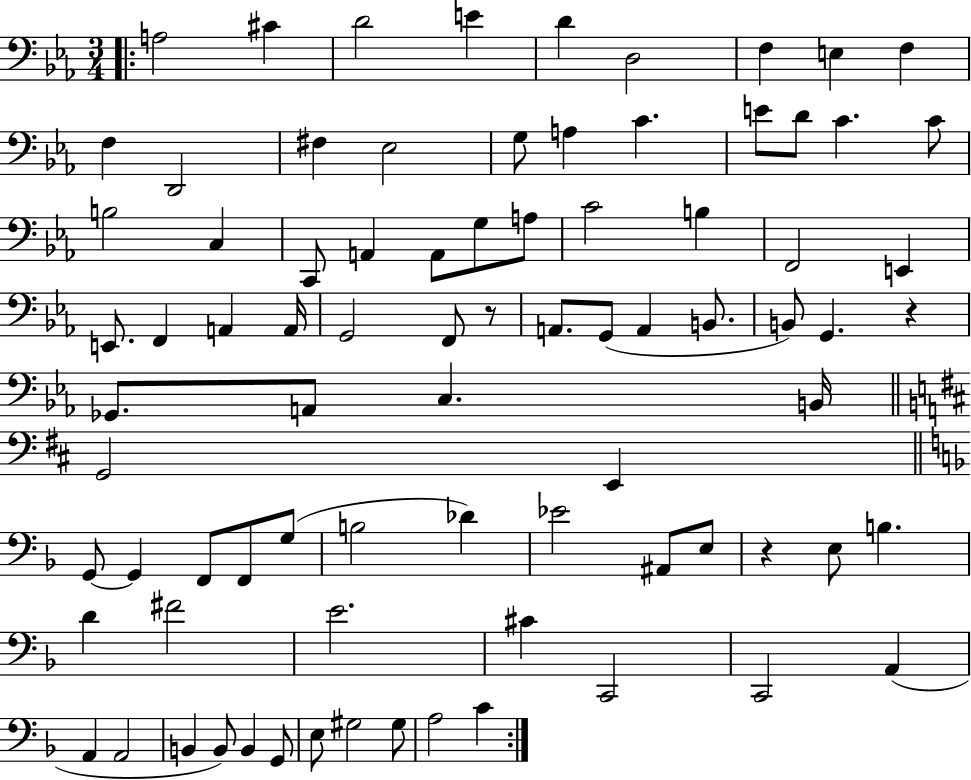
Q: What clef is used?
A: bass